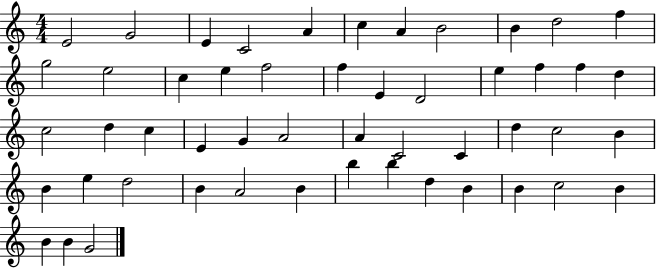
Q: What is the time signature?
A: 4/4